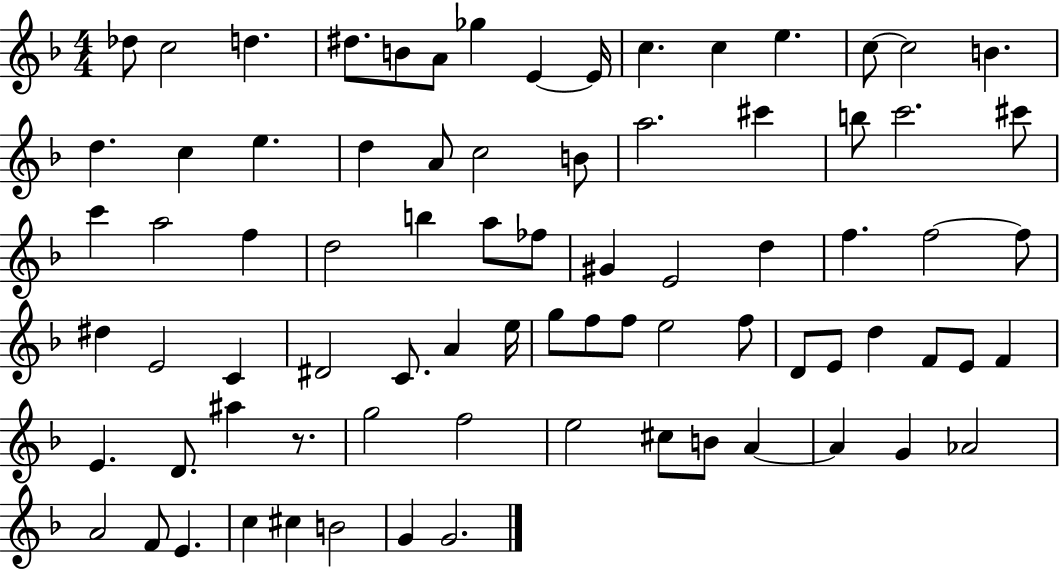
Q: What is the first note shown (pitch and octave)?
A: Db5